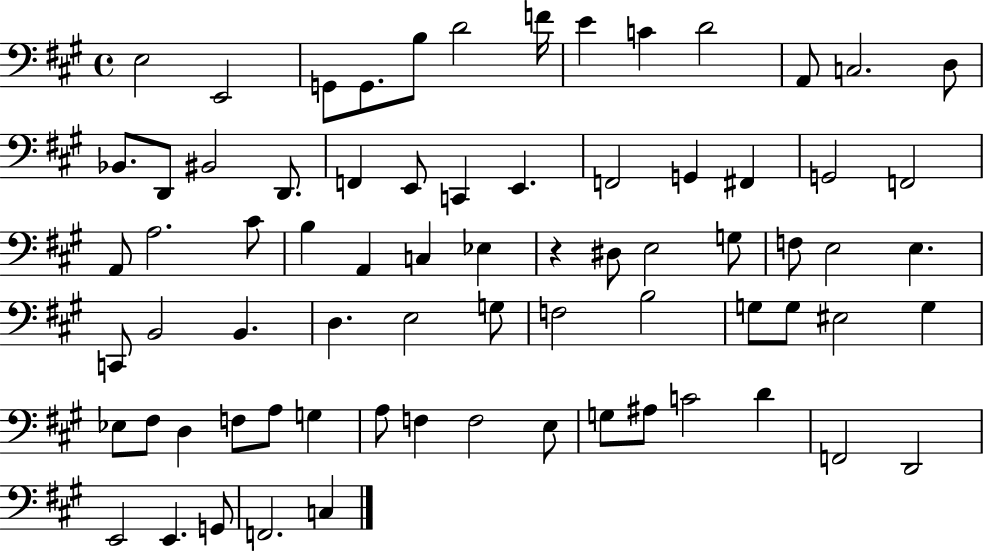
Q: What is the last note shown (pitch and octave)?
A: C3